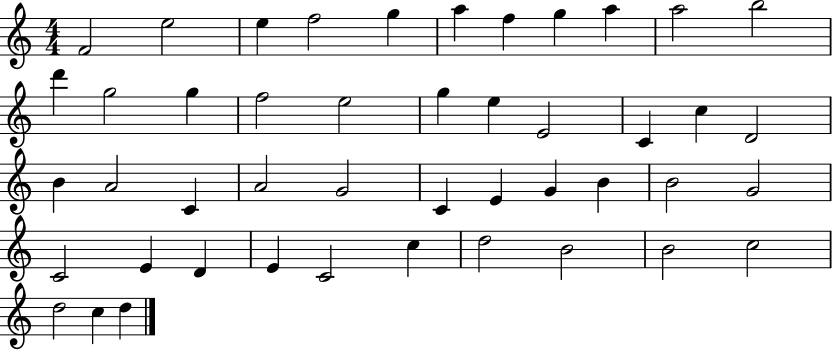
X:1
T:
M:4/4
L:1/8
K:C
F4 e4 | e2 f4 g2 | a2 f2 g2 a2 | a4 b4 |
d'2 g4 g2 | f4 e4 | g2 e2 E4 | C2 c2 D4 |
B2 A4 C2 | A4 G4 | C2 E2 G2 B2 | B4 G4 |
C4 E2 D2 | E2 C4 c2 | d4 B4 | B4 c4 |
d4 c2 d2 |]